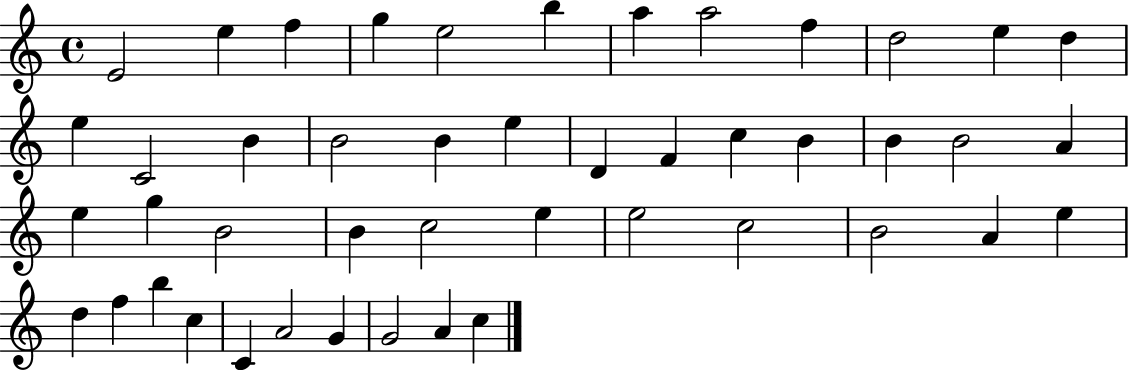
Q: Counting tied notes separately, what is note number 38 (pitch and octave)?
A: F5